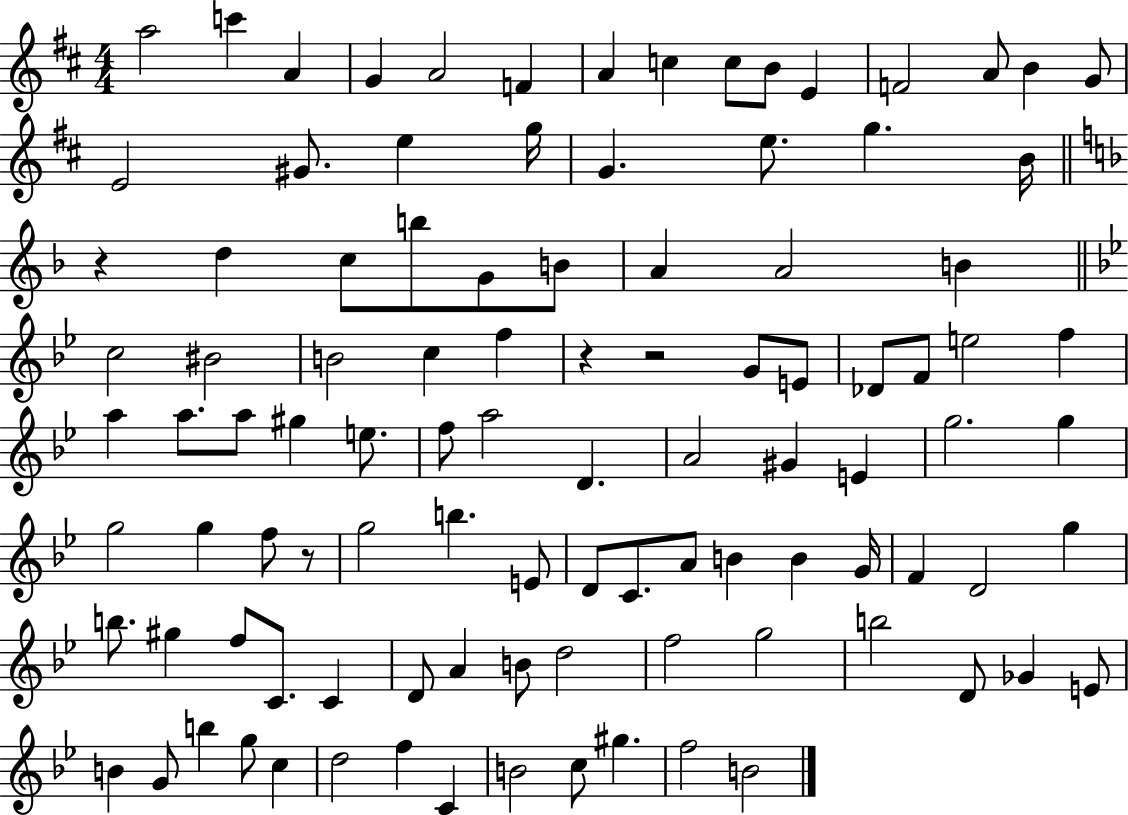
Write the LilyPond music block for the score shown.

{
  \clef treble
  \numericTimeSignature
  \time 4/4
  \key d \major
  a''2 c'''4 a'4 | g'4 a'2 f'4 | a'4 c''4 c''8 b'8 e'4 | f'2 a'8 b'4 g'8 | \break e'2 gis'8. e''4 g''16 | g'4. e''8. g''4. b'16 | \bar "||" \break \key d \minor r4 d''4 c''8 b''8 g'8 b'8 | a'4 a'2 b'4 | \bar "||" \break \key bes \major c''2 bis'2 | b'2 c''4 f''4 | r4 r2 g'8 e'8 | des'8 f'8 e''2 f''4 | \break a''4 a''8. a''8 gis''4 e''8. | f''8 a''2 d'4. | a'2 gis'4 e'4 | g''2. g''4 | \break g''2 g''4 f''8 r8 | g''2 b''4. e'8 | d'8 c'8. a'8 b'4 b'4 g'16 | f'4 d'2 g''4 | \break b''8. gis''4 f''8 c'8. c'4 | d'8 a'4 b'8 d''2 | f''2 g''2 | b''2 d'8 ges'4 e'8 | \break b'4 g'8 b''4 g''8 c''4 | d''2 f''4 c'4 | b'2 c''8 gis''4. | f''2 b'2 | \break \bar "|."
}